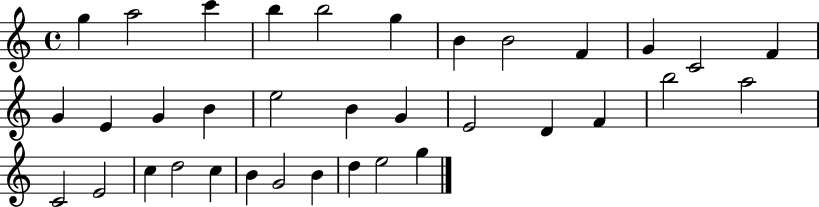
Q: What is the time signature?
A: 4/4